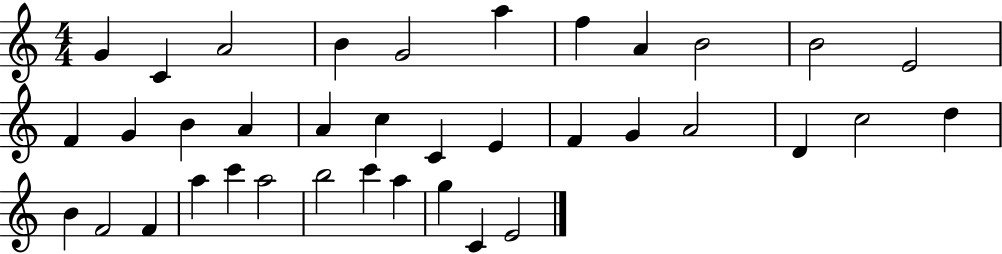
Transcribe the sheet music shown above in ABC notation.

X:1
T:
M:4/4
L:1/8
K:C
G2 C2 A4 | B2 G4 a2 | f2 A2 B4 | B4 E4 |
F2 G2 B2 A2 | A2 c2 C2 E2 | F2 G2 A4 | D2 c4 d2 |
B2 F4 F2 | a2 c'2 a4 | b4 c'2 a2 | g2 C2 E4 |]